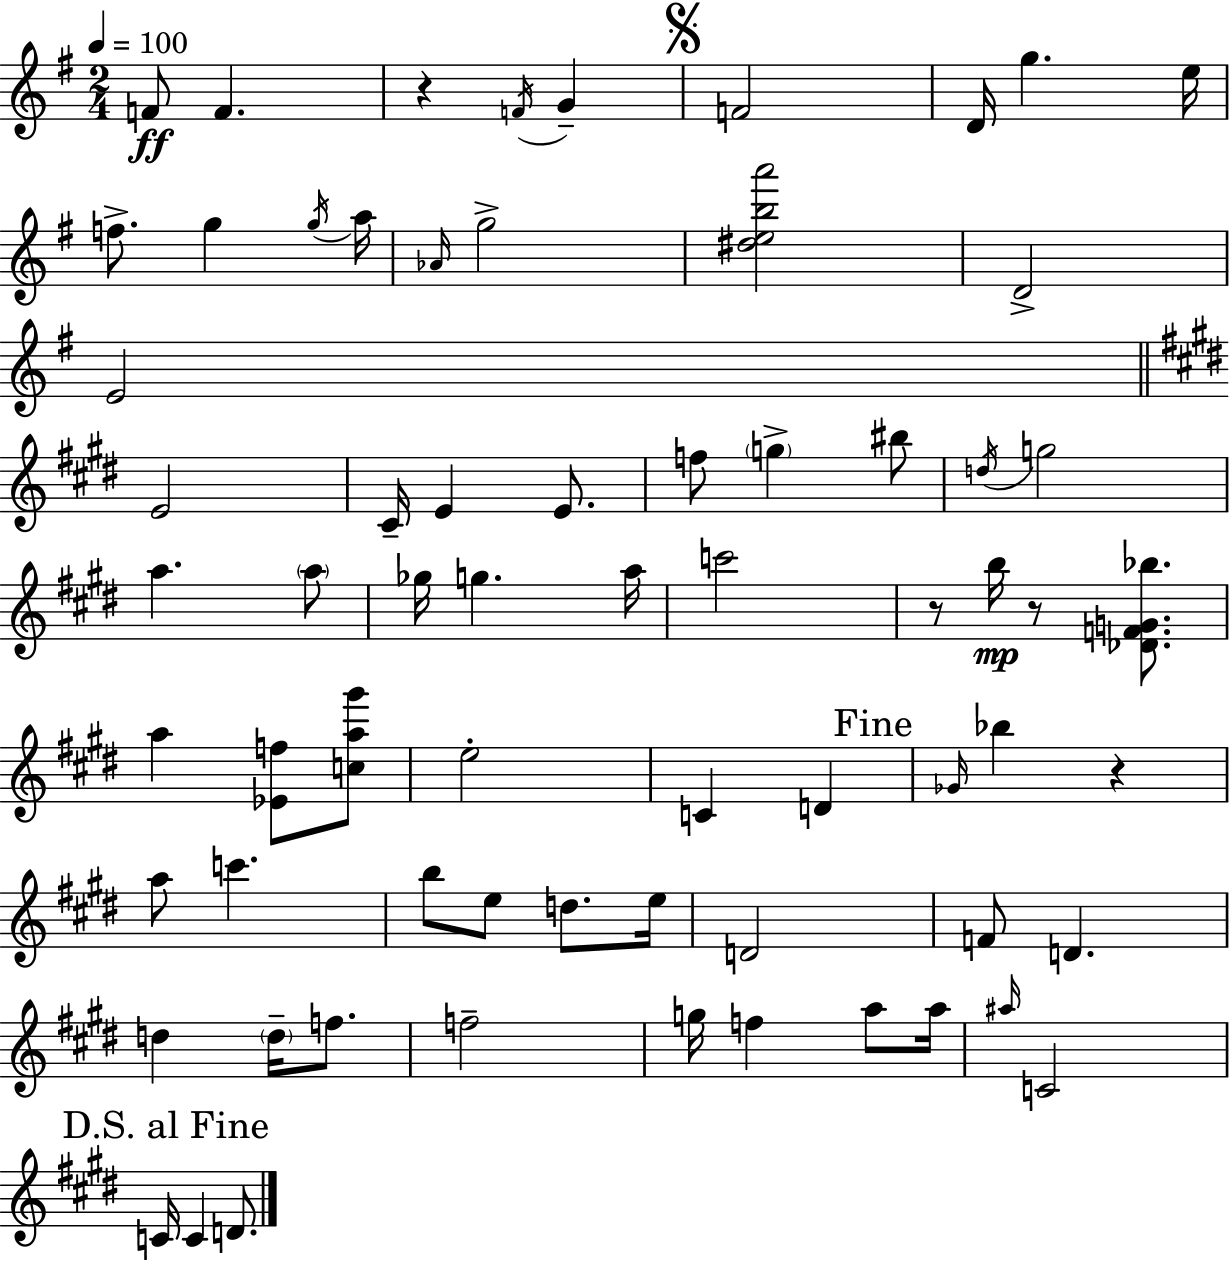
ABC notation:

X:1
T:
M:2/4
L:1/8
Q:1/4=100
K:G
!ff!=F =F3 | z2 {/=F/2} !tenuto!G2 !segno!| =F4 | D/2 g3 e/2 |
!accent!=f3/2 g2 {/g/2} a/2 | {_A/2} !accent!g4 | [^deba']4 | !accent!D4 |
E4 ||
K:E
E4 | !tenuto!C/2 E2 E3/2 | =f !accent!=g2 ^b | {/=d/2} =g4 |
a3 a | _g/2 =g3 a/2 | =c'4 | z !mp!b/2 z [_D=F=G_b]3/2 |
a2 [_E=f] [=cag'] | .e4 | =C2 =D2 "^Fine"| {_G/2} _b2 z2 |
a =c'3 | b e =d3/2 e/2 | =D4 | =F =D3 |
=d2 !tenuto!=d/2 =f3/2 | !tenuto!=f4 | =g/2 =f2 a a/2 | {^a/2} =C4 |
=C/2 =C2 =D3/2 "^D.S. al Fine"|]